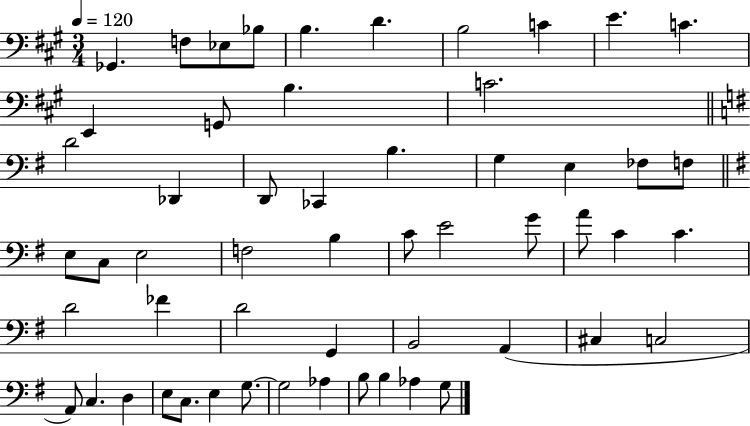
X:1
T:
M:3/4
L:1/8
Q:1/4=120
K:A clef=bass
_G,,3 =F, _E, _B, | B,3 D3 | B,4 =C2 | E3 =C3 |
E,,2 =G,, B,3 | =C6 ||
K:G clef=bass
D4 _D,,2 | D,, _C,,2 B,3 | G,2 E,2 _F, =F, ||
K:Em clef=bass
E, C, E,4 | =F,4 B,2 | C E4 G | A C2 C3 |
D4 _F2 | D4 G,,2 | B,,4 (A,,2 | ^C,2 =C,4 |
A,,) C,3 D,2 | E, C,3/2 E,2 G,3/2- | G,4 _A,2 | B, B,2 _A,2 G, |]